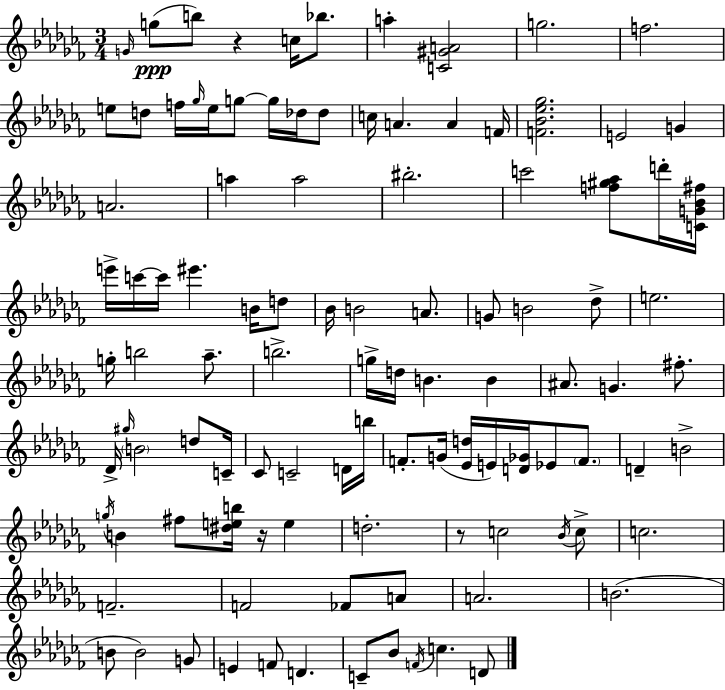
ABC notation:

X:1
T:
M:3/4
L:1/8
K:Abm
{=G/2} (!ppp!=g =b) z2 =c/2 _b3/2 | .=a2 [=C^G=A]4 | =g6 | =f6 |
=e =d =f/2 {g/2} =e/2 =g- =g/2 _d/2 _d | =c/2 =A3 =A2 =F/2 | [=FBeg]6 | =E4 =G2 |
=A6 | =a2 =a4 | .^b6 | =c'4 [=f^ga] .=d'/2 [=C=GB^f]/2 |
!accent!=e'/2 =c'/2- =c'/2 ^e'3 =B/2 =d | B/2 =B4 =A3/2 | =G =B4 !accent!d | =e6 |
.=g/2 =b4 !tenuto!a3/2 | !accent!=b6 | !accent!=g/2 =d/2 =B3 =B2 | ^A3/2 =G3 .^f3/2 |
!accent!D/2 {^g/2} =B4 =d !tenuto!=C/2 | C !tenuto!=C4 =D/2 =b/2 | .=F3/2 (=G/2 [E=d]/2 =E/2) [=D_G]/2 _E =F3/2 | !tenuto!=D2 !accent!=B4 |
{/=g/2} =B2 ^f [^d=e=b]/2 z/2 =e2 | .=d6 | z =c4 {/B/2} !accent!=c | =c6 |
!tenuto!=F6 | =F4 _F =A | =A6 | (=B6 |
=B =B4) =G | =E2 =F =D3 | !tenuto!=C B {/=F/2} =c3 =D |]